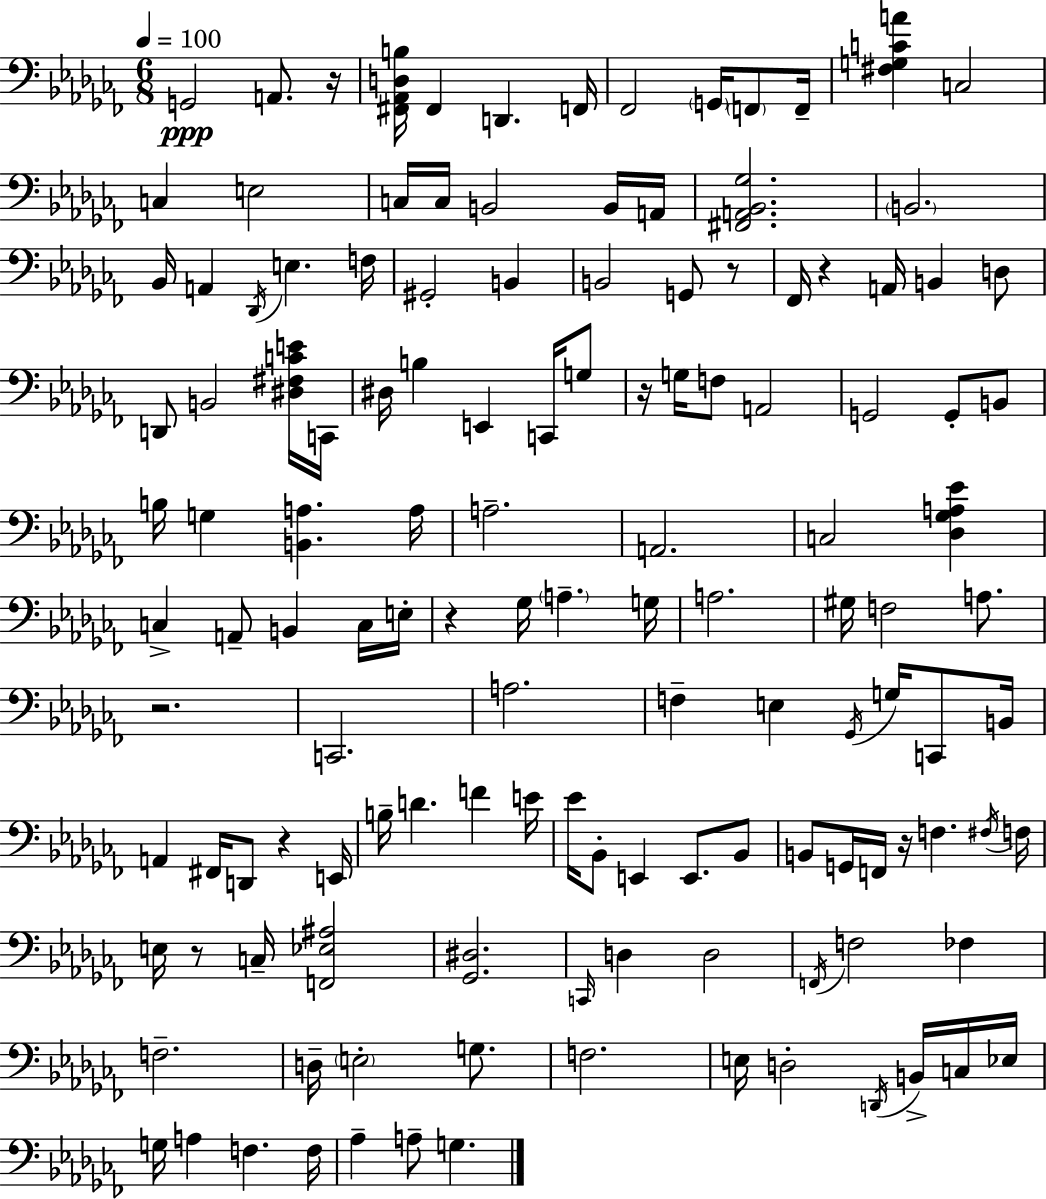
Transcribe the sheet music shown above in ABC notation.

X:1
T:
M:6/8
L:1/8
Q:1/4=100
K:Abm clef=bass
!ppp!=G,,4 =A,,3/2 z/2 | [^F,,A,,=D,=B,]/2 ^F,,2 =D,,3 =F,,/2 | F,,4 =G,,/2 =F,, !tenuto!=F,,/2 | [^F,=G,=C=A]2 =C,4 |
=C,2 =E,4 | =C,/2 =C,/2 =B,,4 =B,,/2 =A,,/2 | [^F,,=A,,B,,G,]6 | =B,,6 |
B,,/2 =A,,2 {/D,,/2} =E,3 =F,/2 | .^G,,4 =B,,2 | =B,,4 =G,, z | F,,/2 z2 =A,,/2 =B,,2 =D, |
=D,, =B,,4 [^D,^F,=C=E]/2 =C,,/2 | ^D,/2 =B,2 =E,,2 =C,,/2 =G, | z/2 =G,/2 =F, =A,,4 | =G,,4 .=G,, =B,, |
=B,/2 =G,2 [=B,,=A,]3 =A,/2 | !tenuto!=A,6 | =A,,6 | =C,4 [D,G,=A,E]2 |
!accent!=C,2 !tenuto!=A,, =B,,2 =C,/2 .=E,/2 | z2 G,/2 !tenuto!=A,3 =G,/2 | =A,6 | ^G,/2 =F,4 =A,3/2 |
z6 | =C,,6 | =A,6 | !tenuto!=F,2 =E,2 {/G,,/2} =G,/2 =C,, =B,,/2 |
=A,,2 ^F,,/2 =D,, z2 =E,,/2 | !tenuto!=B,/2 =D3 =F2 =E/2 | E/2 .B,, =E,,2 =E,,3/2 B,, | =B,, =G,,/2 =F,,/2 z/2 =F,3 {/^F,/2} =F,/2 |
=E,/2 z !tenuto!=C,/2 [=F,,_E,^A,]4 | [G,,^D,]6 | {=C,,/2} =D,2 =D,4 | {/=F,,/2} =F,4 _F,2 |
!tenuto!=F,6 | !tenuto!=D,/2 .=E,4 =G,3/2 | =F,6 | =E,/2 .=D,4 {/=D,,/2} !accent!=B,,/2 =C,/2 _E,/2 |
=G,/2 =A,2 =F,3 =F,/2 | !tenuto!A,2 !tenuto!=A, =G,3 |]